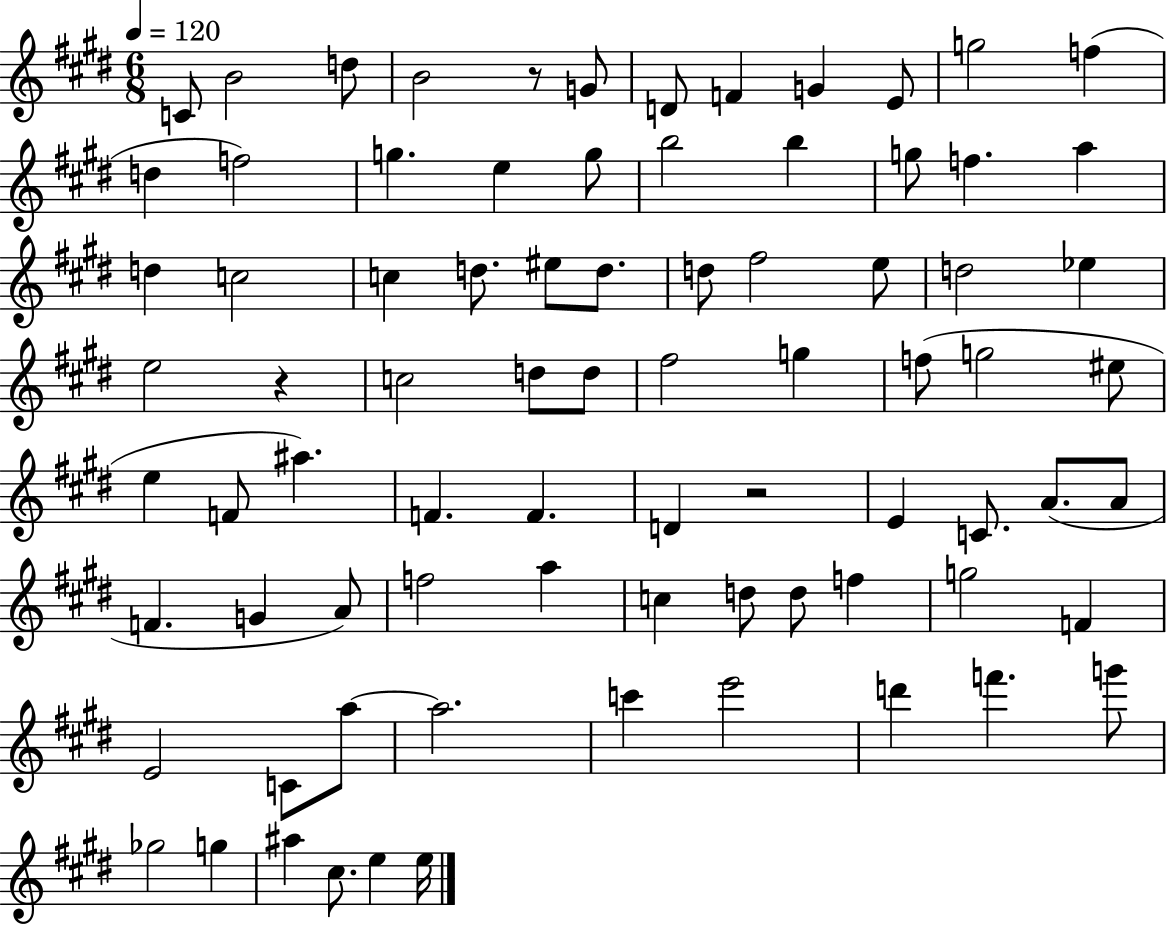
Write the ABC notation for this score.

X:1
T:
M:6/8
L:1/8
Q:1/4=120
K:E
=C B4 =d | B4 z =G | =D =F2 =G2 E | =g4 (=f2 |
=d2 =f4) | =g3 e2 =g | b4 b2 | =g =f3 a2 |
=d2 =c4 | =c2 =d3/2 ^e =d3/2 | =d f4 e | =d4 _e2 |
e4 z2 | =c4 =d =d | f4 =g2 | (=f =g4 ^e |
e2 =F ^a3) | =F3 =F3 | =D2 z4 | E2 =C3/2 (A3/2 A |
=F3 =G2 A) | =f4 a2 | =c2 =d =d =f2 | =g4 =F2 |
E4 =C a- | a6 | =c'2 e'4 | =d'2 =f'3 =g' |
_g4 =g2 | ^a2 c3/2 e2 e/2 |]